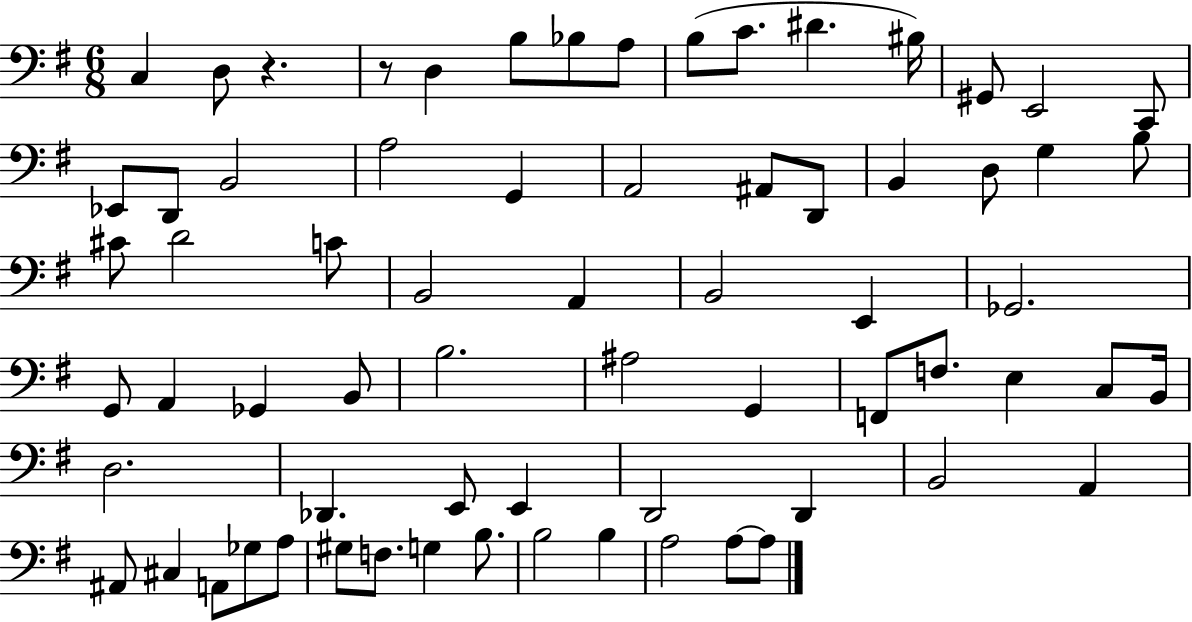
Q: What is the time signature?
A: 6/8